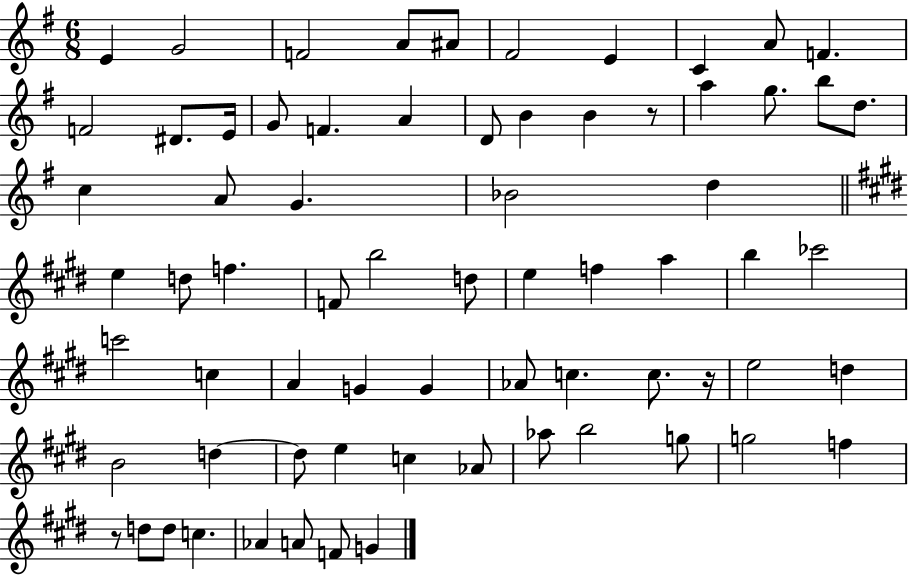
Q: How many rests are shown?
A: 3